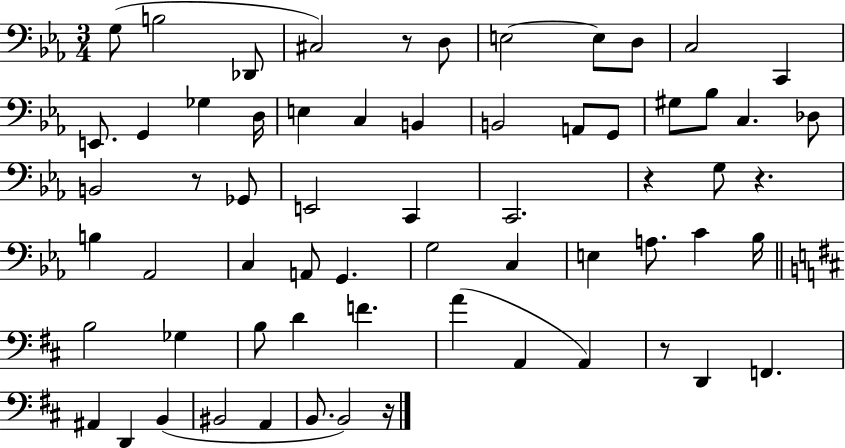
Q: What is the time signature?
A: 3/4